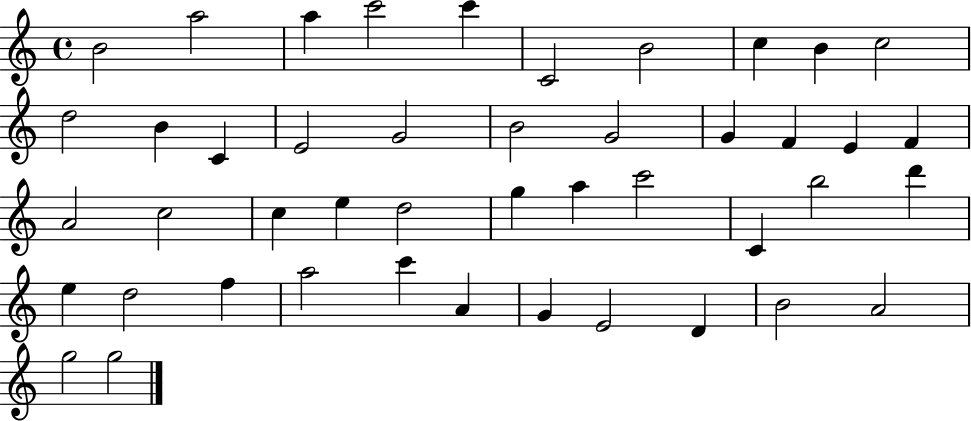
B4/h A5/h A5/q C6/h C6/q C4/h B4/h C5/q B4/q C5/h D5/h B4/q C4/q E4/h G4/h B4/h G4/h G4/q F4/q E4/q F4/q A4/h C5/h C5/q E5/q D5/h G5/q A5/q C6/h C4/q B5/h D6/q E5/q D5/h F5/q A5/h C6/q A4/q G4/q E4/h D4/q B4/h A4/h G5/h G5/h